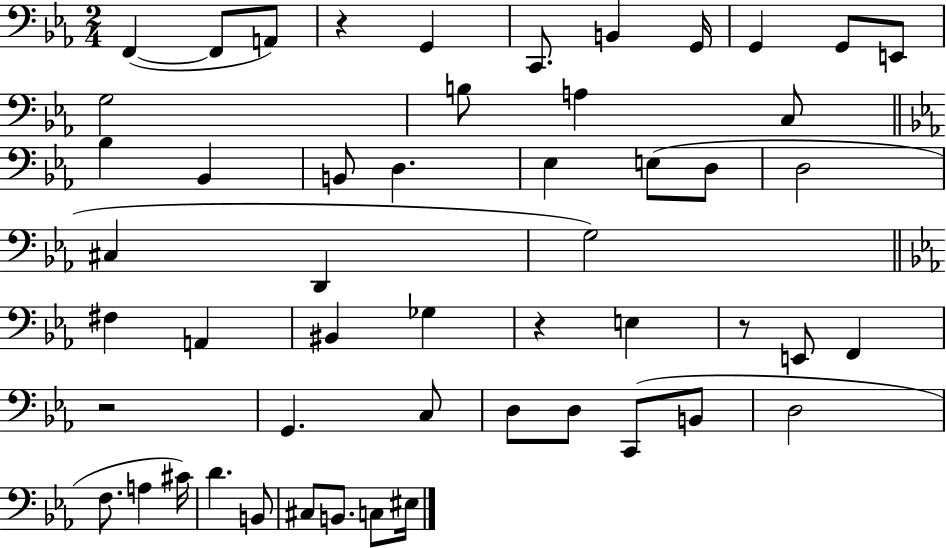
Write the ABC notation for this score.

X:1
T:
M:2/4
L:1/8
K:Eb clef=bass
(F,,2- F,, =A,,) | z2 G,,2 | C,,3/2 =B,,2 G,,/2 | G,,2 G,, =E,, |
G,4 | =B, =A,2 C, ||
K:Eb clef=bass
B,2 B,,2 | =B,, D,3 | E,2 (=E, D, | D,4 |
^C,2 D,,2 | G,4) ||
K:Cm clef=bass
^F,2 =A,,2 | ^B,,2 _G,2 | z2 =E,2 | z =E,, F,,2 |
z4 | G,,3 C, | D, D, (C,, =B,, | D,4 |
F,3/2 =A,2 ^C/2) | D3 =B,, | ^C, =B,,3/2 =C, ^E,/2 |]